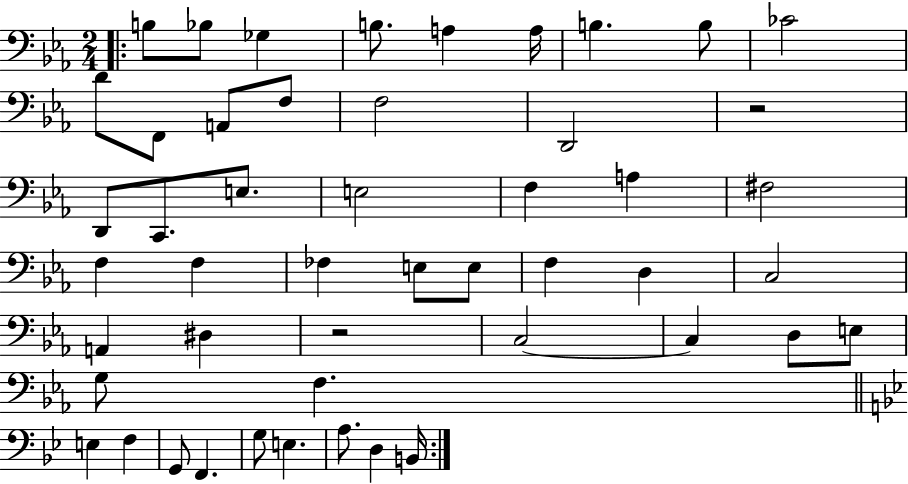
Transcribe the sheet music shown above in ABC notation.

X:1
T:
M:2/4
L:1/8
K:Eb clef=bass
|: =B, _B, _G,2 | =B,3/2 =A,2 =A,/2 | =B,3 =B, | _C4 |
D F,, =A,, F, | F,4 | D,,4 | z4 |
D,, C,,3/2 =E,3/2 | =E,4 | F,2 =A,2 | ^F,4 |
F,2 F,2 | _F,2 =E, =E, | F,2 D,2 | C,4 |
=A,,2 ^D,2 | z4 | C,4- | C,2 D, =E, |
G, F,3 ||
K:Bb clef=bass
=E,2 F,2 | G,, F,,3 | G, =E,3 | A,3/2 D,2 =B,,/2 :|